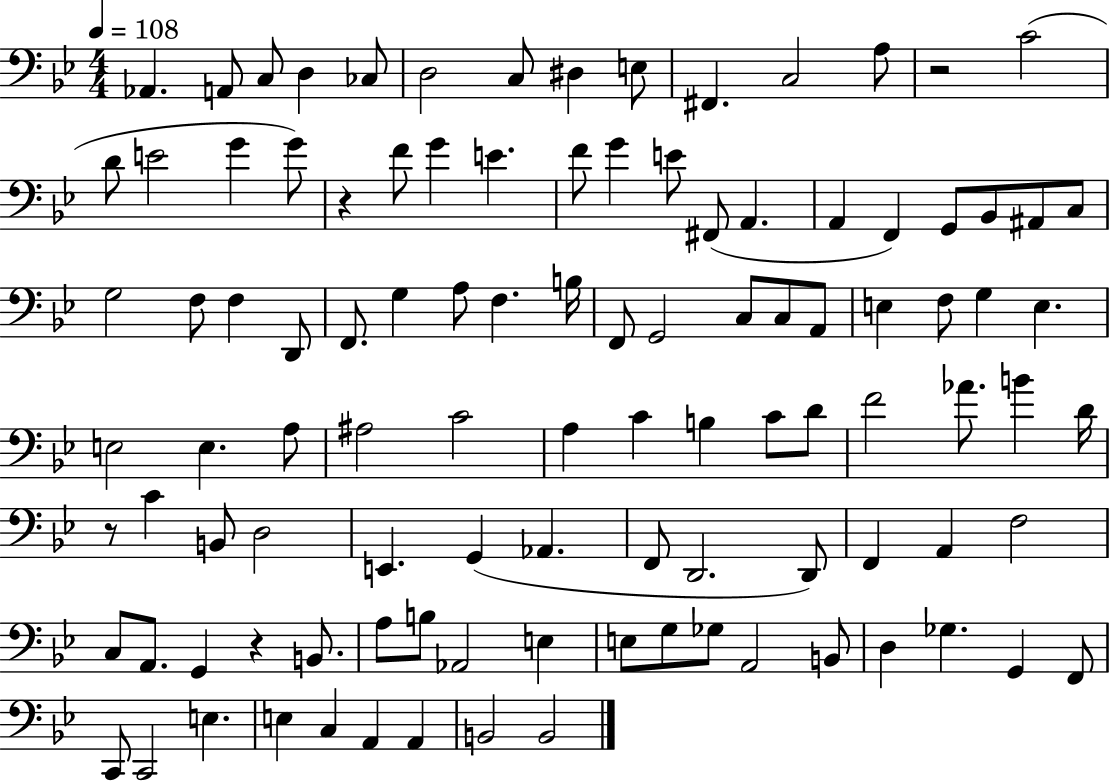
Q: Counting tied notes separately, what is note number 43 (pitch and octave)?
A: C3